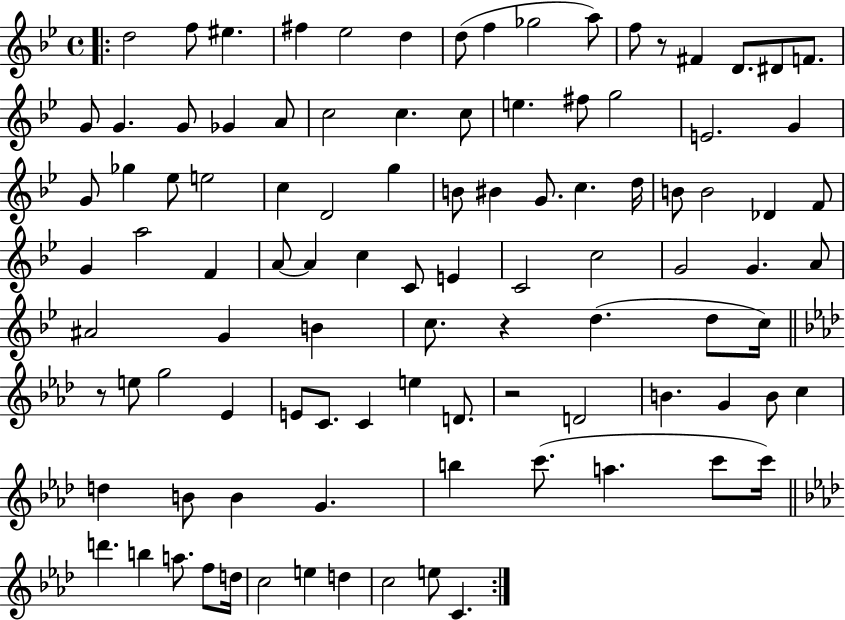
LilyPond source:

{
  \clef treble
  \time 4/4
  \defaultTimeSignature
  \key bes \major
  \repeat volta 2 { \bar ".|:" d''2 f''8 eis''4. | fis''4 ees''2 d''4 | d''8( f''4 ges''2 a''8) | f''8 r8 fis'4 d'8. dis'8 f'8. | \break g'8 g'4. g'8 ges'4 a'8 | c''2 c''4. c''8 | e''4. fis''8 g''2 | e'2. g'4 | \break g'8 ges''4 ees''8 e''2 | c''4 d'2 g''4 | b'8 bis'4 g'8. c''4. d''16 | b'8 b'2 des'4 f'8 | \break g'4 a''2 f'4 | a'8~ a'4 c''4 c'8 e'4 | c'2 c''2 | g'2 g'4. a'8 | \break ais'2 g'4 b'4 | c''8. r4 d''4.( d''8 c''16) | \bar "||" \break \key f \minor r8 e''8 g''2 ees'4 | e'8 c'8. c'4 e''4 d'8. | r2 d'2 | b'4. g'4 b'8 c''4 | \break d''4 b'8 b'4 g'4. | b''4 c'''8.( a''4. c'''8 c'''16) | \bar "||" \break \key aes \major d'''4. b''4 a''8. f''8 d''16 | c''2 e''4 d''4 | c''2 e''8 c'4. | }
}